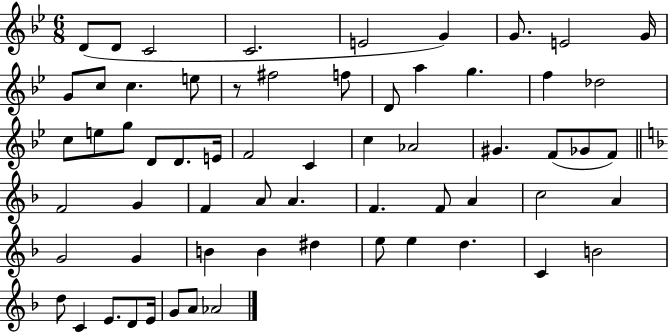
{
  \clef treble
  \numericTimeSignature
  \time 6/8
  \key bes \major
  d'8( d'8 c'2 | c'2. | e'2 g'4) | g'8. e'2 g'16 | \break g'8 c''8 c''4. e''8 | r8 fis''2 f''8 | d'8 a''4 g''4. | f''4 des''2 | \break c''8 e''8 g''8 d'8 d'8. e'16 | f'2 c'4 | c''4 aes'2 | gis'4. f'8( ges'8 f'8) | \break \bar "||" \break \key f \major f'2 g'4 | f'4 a'8 a'4. | f'4. f'8 a'4 | c''2 a'4 | \break g'2 g'4 | b'4 b'4 dis''4 | e''8 e''4 d''4. | c'4 b'2 | \break d''8 c'4 e'8. d'8 e'16 | g'8 a'8 aes'2 | \bar "|."
}